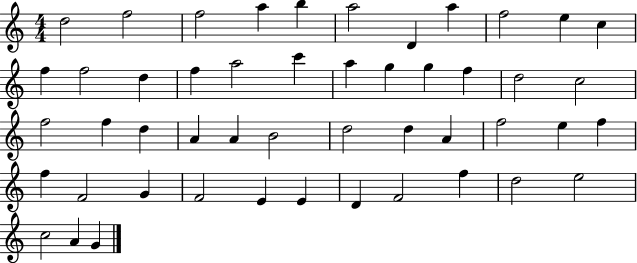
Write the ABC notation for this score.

X:1
T:
M:4/4
L:1/8
K:C
d4 f4 | f4 a2 b2 | a4 D2 a2 | f4 e2 c2 |
f2 f4 d2 | f2 a4 c'2 | a2 g2 g2 f2 | d4 c4 |
f4 f2 d2 | A2 A2 B4 | d4 d2 A2 | f4 e2 f2 |
f2 F4 G2 | F4 E2 E2 | D2 F4 f2 | d4 e4 |
c4 A2 G2 |]